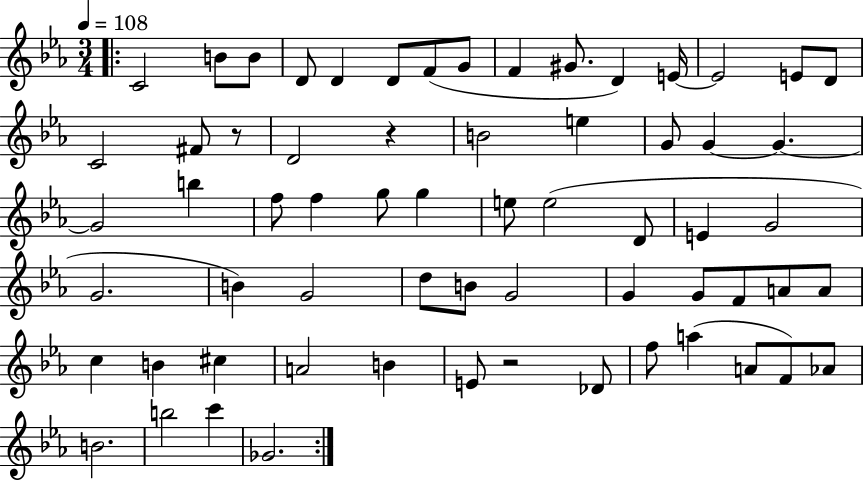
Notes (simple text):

C4/h B4/e B4/e D4/e D4/q D4/e F4/e G4/e F4/q G#4/e. D4/q E4/s E4/h E4/e D4/e C4/h F#4/e R/e D4/h R/q B4/h E5/q G4/e G4/q G4/q. G4/h B5/q F5/e F5/q G5/e G5/q E5/e E5/h D4/e E4/q G4/h G4/h. B4/q G4/h D5/e B4/e G4/h G4/q G4/e F4/e A4/e A4/e C5/q B4/q C#5/q A4/h B4/q E4/e R/h Db4/e F5/e A5/q A4/e F4/e Ab4/e B4/h. B5/h C6/q Gb4/h.